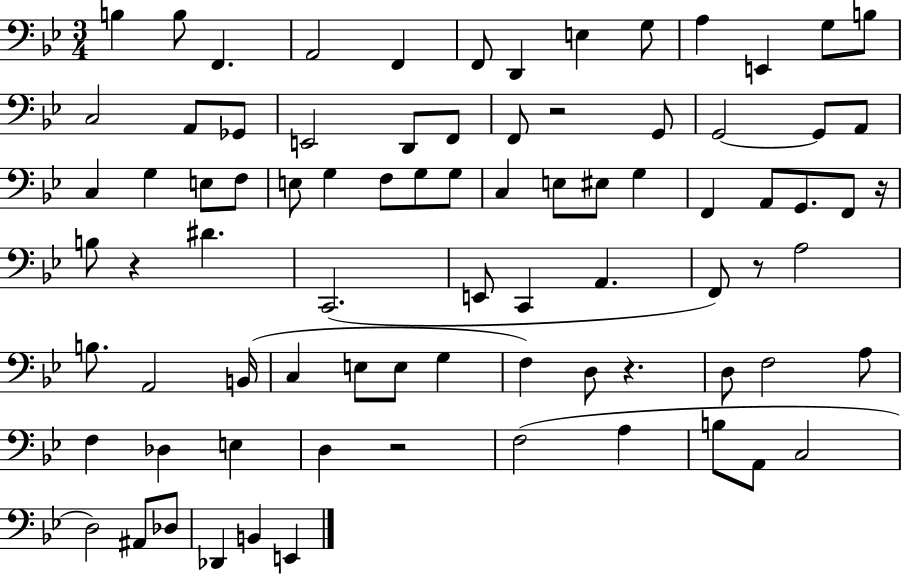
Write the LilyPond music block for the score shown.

{
  \clef bass
  \numericTimeSignature
  \time 3/4
  \key bes \major
  b4 b8 f,4. | a,2 f,4 | f,8 d,4 e4 g8 | a4 e,4 g8 b8 | \break c2 a,8 ges,8 | e,2 d,8 f,8 | f,8 r2 g,8 | g,2~ g,8 a,8 | \break c4 g4 e8 f8 | e8 g4 f8 g8 g8 | c4 e8 eis8 g4 | f,4 a,8 g,8. f,8 r16 | \break b8 r4 dis'4. | c,2.( | e,8 c,4 a,4. | f,8) r8 a2 | \break b8. a,2 b,16( | c4 e8 e8 g4 | f4) d8 r4. | d8 f2 a8 | \break f4 des4 e4 | d4 r2 | f2( a4 | b8 a,8 c2 | \break d2) ais,8 des8 | des,4 b,4 e,4 | \bar "|."
}